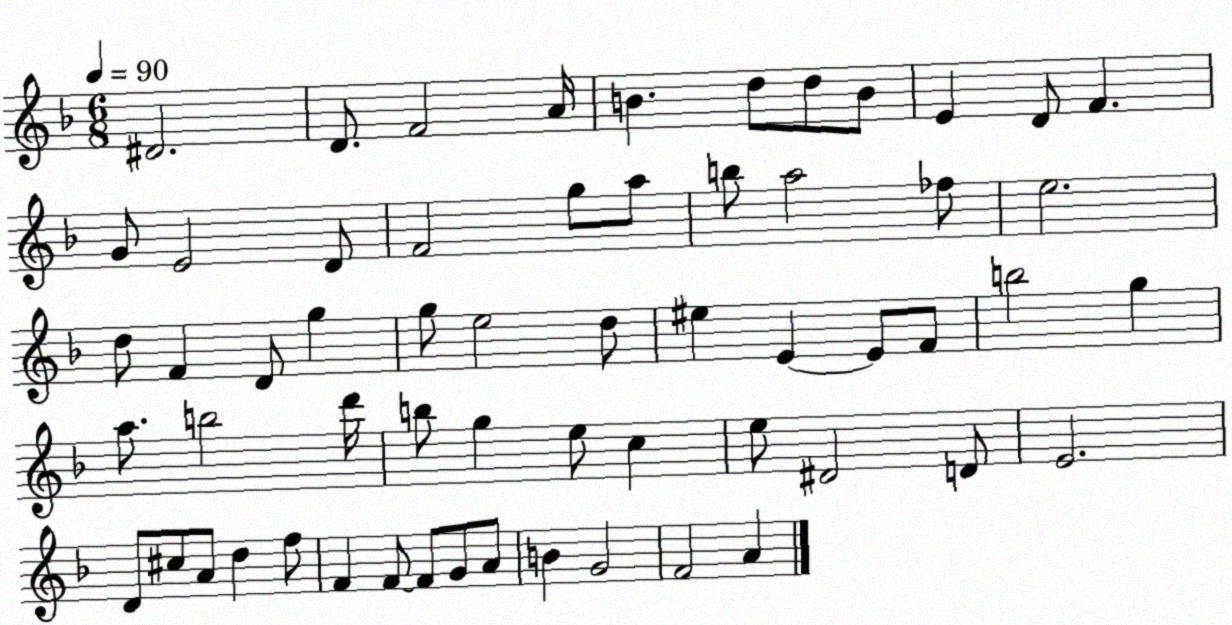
X:1
T:
M:6/8
L:1/8
Q:1/4=90
K:F
^D6 | D3/2 F4 A/2 | =B3 d d =B | E2 D F3 |
G E4 D | F4 g a | =b a4 _f | e6 |
d F2 D g2 | g e4 d | ^e2 =E2- =E F | =b4 g2 |
a3/2 =b4 d'/2 | =b g2 e c2 | e ^D4 =D | E6 |
D ^c A d2 f | F2 F- F G A | =B2 G4 | F4 A2 |]